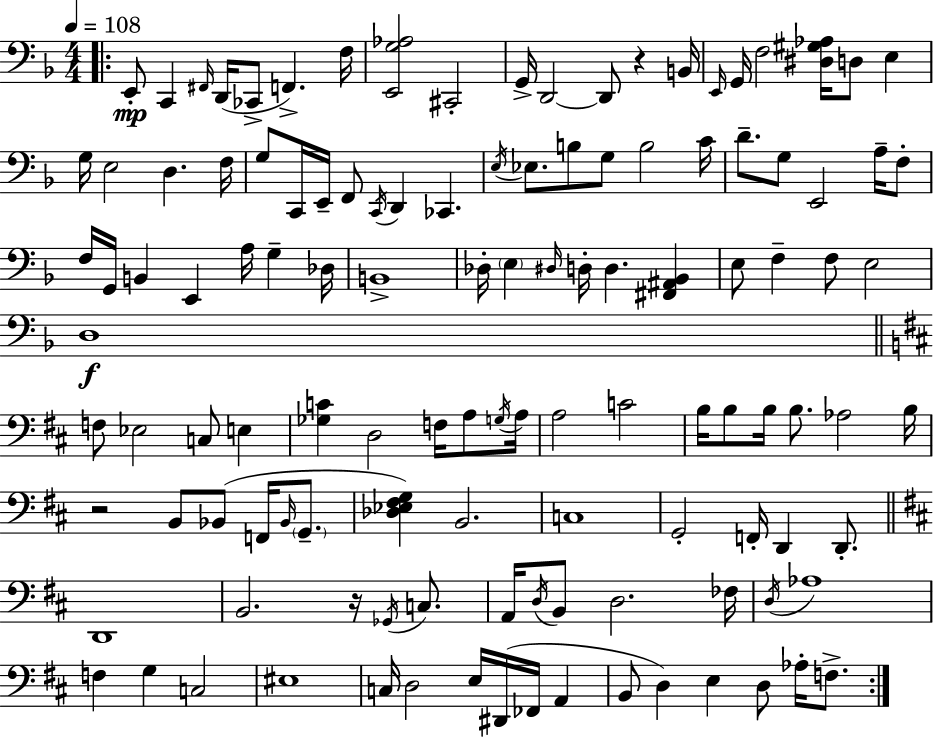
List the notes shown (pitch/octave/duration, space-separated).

E2/e C2/q {F#2/s} D2/s Cb2/e F2/q. F3/s [E2,G3,Ab3]/h C#2/h G2/s D2/h D2/e R/q B2/s {E2/s} G2/s F3/h [D#3,G#3,Ab3]/s D3/e E3/q G3/s E3/h D3/q. F3/s G3/e C2/s E2/s F2/e {C2/s} D2/q Cb2/q. {E3/s} Eb3/e. B3/e G3/e B3/h C4/s D4/e. G3/e E2/h A3/s F3/e F3/s G2/s B2/q E2/q A3/s G3/q Db3/s B2/w Db3/s E3/q {D#3/s} D3/s D3/q. [F#2,A#2,Bb2]/q E3/e F3/q F3/e E3/h D3/w F3/e Eb3/h C3/e E3/q [Gb3,C4]/q D3/h F3/s A3/e {G3/s} A3/s A3/h C4/h B3/s B3/e B3/s B3/e. Ab3/h B3/s R/h B2/e Bb2/e F2/s {Bb2/s} G2/e. [Db3,Eb3,F#3,G3]/q B2/h. C3/w G2/h F2/s D2/q D2/e. D2/w B2/h. R/s {Gb2/s} C3/e. A2/s {D3/s} B2/e D3/h. Fb3/s {D3/s} Ab3/w F3/q G3/q C3/h E#3/w C3/s D3/h E3/s D#2/s Fb2/s A2/q B2/e D3/q E3/q D3/e Ab3/s F3/e.